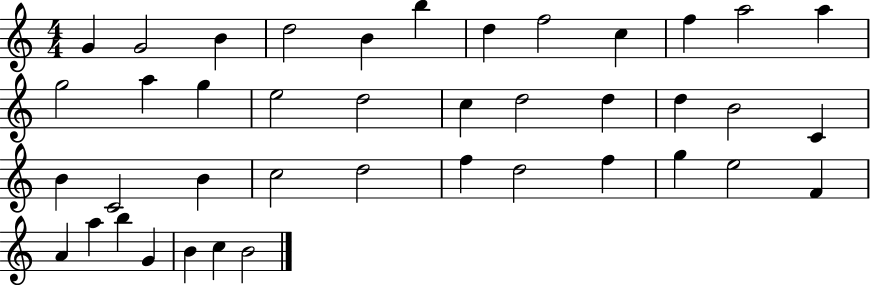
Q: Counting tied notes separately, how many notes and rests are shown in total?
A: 41